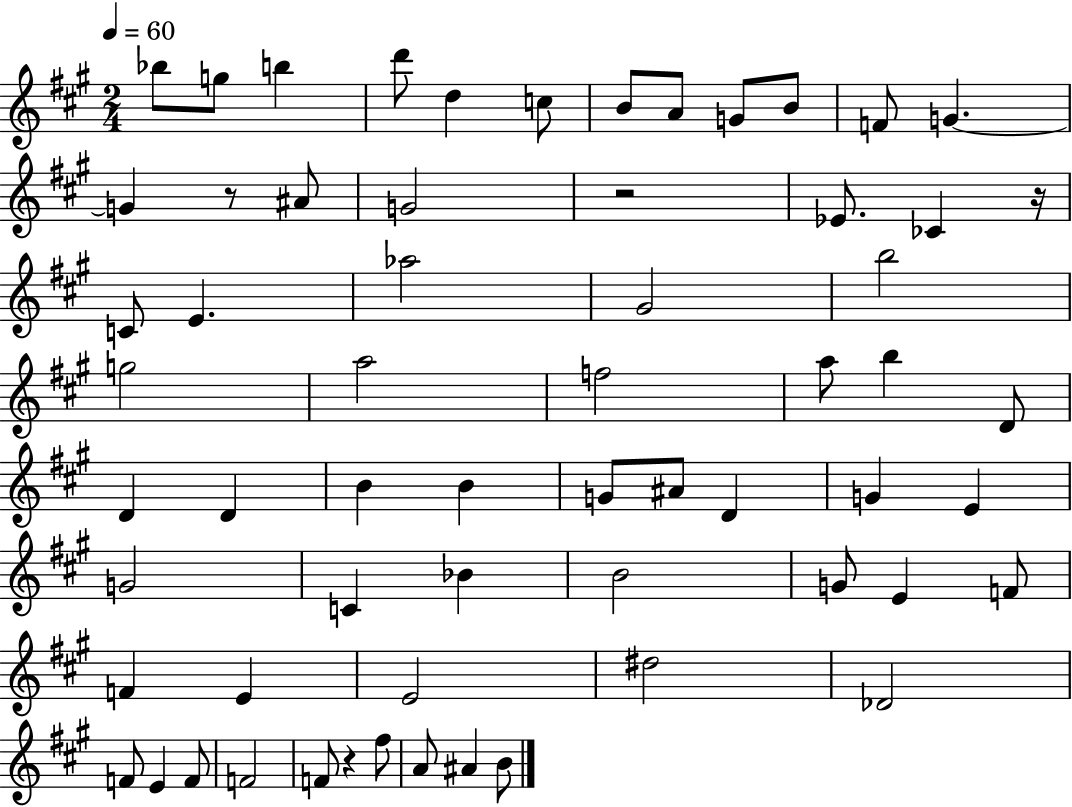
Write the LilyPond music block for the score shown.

{
  \clef treble
  \numericTimeSignature
  \time 2/4
  \key a \major
  \tempo 4 = 60
  bes''8 g''8 b''4 | d'''8 d''4 c''8 | b'8 a'8 g'8 b'8 | f'8 g'4.~ | \break g'4 r8 ais'8 | g'2 | r2 | ees'8. ces'4 r16 | \break c'8 e'4. | aes''2 | gis'2 | b''2 | \break g''2 | a''2 | f''2 | a''8 b''4 d'8 | \break d'4 d'4 | b'4 b'4 | g'8 ais'8 d'4 | g'4 e'4 | \break g'2 | c'4 bes'4 | b'2 | g'8 e'4 f'8 | \break f'4 e'4 | e'2 | dis''2 | des'2 | \break f'8 e'4 f'8 | f'2 | f'8 r4 fis''8 | a'8 ais'4 b'8 | \break \bar "|."
}